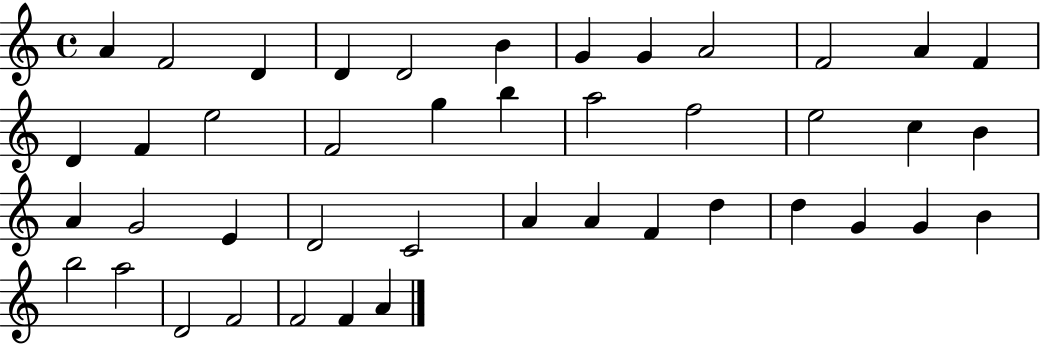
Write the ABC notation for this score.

X:1
T:
M:C
L:1/8
K:C
A2 F4 D2 | D2 D4 B2 | G2 G2 A4 | F4 A2 F2 |
D2 F2 e4 | F4 g2 b2 | a4 f4 | e4 c2 B2 |
A2 G4 E2 | D4 C4 | A2 A2 F2 d2 | d2 G2 G2 B2 |
b4 a4 | D4 F4 | F4 F2 A2 |]